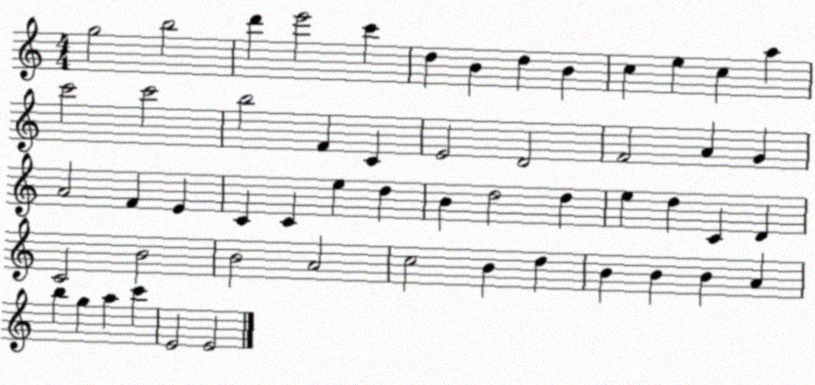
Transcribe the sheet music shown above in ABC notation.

X:1
T:
M:4/4
L:1/8
K:C
g4 b4 | d'2 e'4 c'2 | d2 B2 d2 B2 | c2 e2 c2 a2 |
c'4 c'4 | b4 F2 C2 | E4 D4 | F4 A2 G2 |
A4 F2 E2 | C2 C2 e2 d2 | B2 d4 d2 | e2 d2 C2 D2 |
C4 B4 | B4 A4 | c4 B2 d2 | B2 B2 B2 A2 |
b2 g2 a2 c'2 | E4 E4 |]